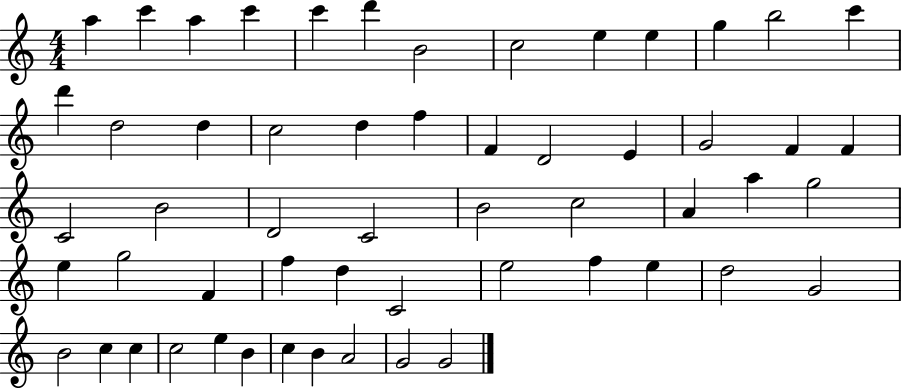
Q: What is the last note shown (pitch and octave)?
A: G4